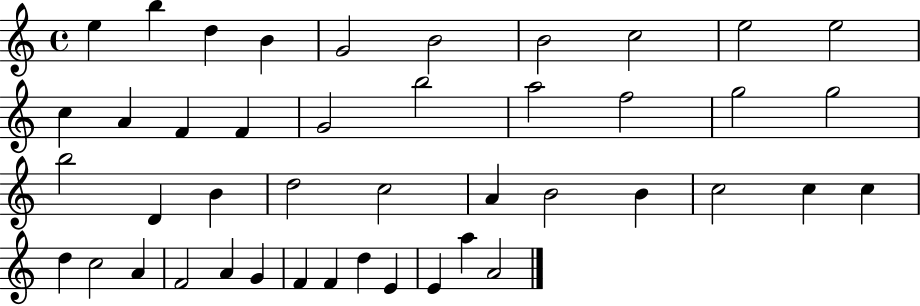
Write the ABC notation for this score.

X:1
T:
M:C
L:1/8
K:C
e2 b2 d2 B2 | G4 B4 | B4 c4 | e4 e4 |
c2 A2 F2 F2 | G4 b4 | a4 f4 | g4 g4 |
b4 D2 B2 | d4 c4 | A2 B4 B2 | c4 c2 c2 |
d2 c4 A2 | F4 A2 G2 | F2 F2 d2 E2 | E2 a2 A4 |]